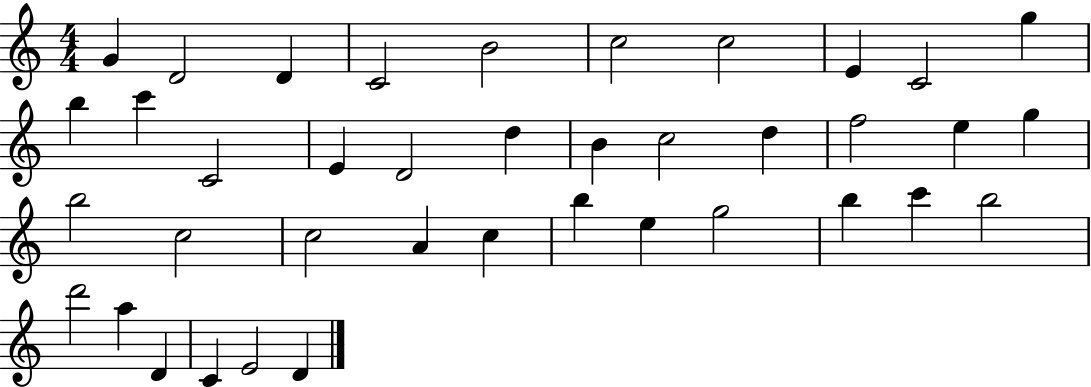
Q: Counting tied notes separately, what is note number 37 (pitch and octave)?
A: C4